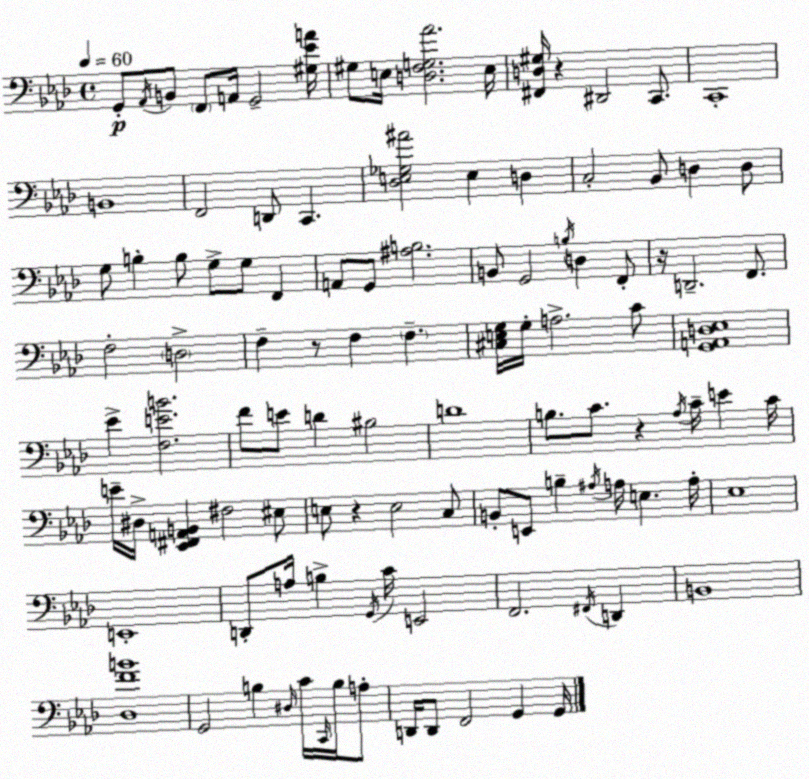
X:1
T:
M:C
L:1/8
Q:1/4=60
K:Fm clef=bass
!p!.G,, {/A,,/2} =B,, F,, =A,,/2 !tenuto!G,,4 [^G,E=A]/2 | ^G, =E,/2 [=D,F,=G,A]6 =E,/2 | [^F,,=D,^G,]/2 z2 ^D,,4 C,,3/2 | .C,,8 |
=B,,8 | F,,4 =D,, C,,3 | [D,=E,_G,^A]4 =E,2 =D,2 | .C,4 B,, =D,2 =D, |
G, .=B,2 =B, !accent!G, G, F,,2 | =A,, G,, [^A,=B,]6 | =B,, G,,4 {/=B,/2} =D,2 .F,, | z/2 !tenuto!=D,,6 F,,3/2 |
.F,4 !accent!=D,4 | !tenuto!F,2 z F,2 !tenuto!F,3 | [^C,=E,G,]/2 .G,/2 !accent!=A,6 =C | [G,,=A,,=D,E,]8 |
!accent!E2 [F,=E=B]6 | F =E =D2 ^B,4 | =D8 | =B,3/2 C3/2 z2 {/A,/2} !tenuto!C/2 =E2 C/2 |
!tenuto!=E/2 !accent!^D,/2 [_E,,^F,,=A,,=B,,]2 ^F,4 ^E, | =E, z2 =E,4 C, | .=B,, =E,, !tenuto!=B,2 {/^A,/2} =A,/2 =E,3 .=A,/2 | E,8 |
.=E,,8 | .=D,, =A,/2 !accent!=B,2 {/G,,/2} C/2 =E,,4 | F,,6 {/^F,,/2} =D,,2 | =B,,8 |
[D,F=B]8 | G,,4 =B,2 {^D,/2} C/2 {C,,/2} =B,/2 .=A, | =D,,/2 =D,, F,,4 G,,2 G,,/2 |]